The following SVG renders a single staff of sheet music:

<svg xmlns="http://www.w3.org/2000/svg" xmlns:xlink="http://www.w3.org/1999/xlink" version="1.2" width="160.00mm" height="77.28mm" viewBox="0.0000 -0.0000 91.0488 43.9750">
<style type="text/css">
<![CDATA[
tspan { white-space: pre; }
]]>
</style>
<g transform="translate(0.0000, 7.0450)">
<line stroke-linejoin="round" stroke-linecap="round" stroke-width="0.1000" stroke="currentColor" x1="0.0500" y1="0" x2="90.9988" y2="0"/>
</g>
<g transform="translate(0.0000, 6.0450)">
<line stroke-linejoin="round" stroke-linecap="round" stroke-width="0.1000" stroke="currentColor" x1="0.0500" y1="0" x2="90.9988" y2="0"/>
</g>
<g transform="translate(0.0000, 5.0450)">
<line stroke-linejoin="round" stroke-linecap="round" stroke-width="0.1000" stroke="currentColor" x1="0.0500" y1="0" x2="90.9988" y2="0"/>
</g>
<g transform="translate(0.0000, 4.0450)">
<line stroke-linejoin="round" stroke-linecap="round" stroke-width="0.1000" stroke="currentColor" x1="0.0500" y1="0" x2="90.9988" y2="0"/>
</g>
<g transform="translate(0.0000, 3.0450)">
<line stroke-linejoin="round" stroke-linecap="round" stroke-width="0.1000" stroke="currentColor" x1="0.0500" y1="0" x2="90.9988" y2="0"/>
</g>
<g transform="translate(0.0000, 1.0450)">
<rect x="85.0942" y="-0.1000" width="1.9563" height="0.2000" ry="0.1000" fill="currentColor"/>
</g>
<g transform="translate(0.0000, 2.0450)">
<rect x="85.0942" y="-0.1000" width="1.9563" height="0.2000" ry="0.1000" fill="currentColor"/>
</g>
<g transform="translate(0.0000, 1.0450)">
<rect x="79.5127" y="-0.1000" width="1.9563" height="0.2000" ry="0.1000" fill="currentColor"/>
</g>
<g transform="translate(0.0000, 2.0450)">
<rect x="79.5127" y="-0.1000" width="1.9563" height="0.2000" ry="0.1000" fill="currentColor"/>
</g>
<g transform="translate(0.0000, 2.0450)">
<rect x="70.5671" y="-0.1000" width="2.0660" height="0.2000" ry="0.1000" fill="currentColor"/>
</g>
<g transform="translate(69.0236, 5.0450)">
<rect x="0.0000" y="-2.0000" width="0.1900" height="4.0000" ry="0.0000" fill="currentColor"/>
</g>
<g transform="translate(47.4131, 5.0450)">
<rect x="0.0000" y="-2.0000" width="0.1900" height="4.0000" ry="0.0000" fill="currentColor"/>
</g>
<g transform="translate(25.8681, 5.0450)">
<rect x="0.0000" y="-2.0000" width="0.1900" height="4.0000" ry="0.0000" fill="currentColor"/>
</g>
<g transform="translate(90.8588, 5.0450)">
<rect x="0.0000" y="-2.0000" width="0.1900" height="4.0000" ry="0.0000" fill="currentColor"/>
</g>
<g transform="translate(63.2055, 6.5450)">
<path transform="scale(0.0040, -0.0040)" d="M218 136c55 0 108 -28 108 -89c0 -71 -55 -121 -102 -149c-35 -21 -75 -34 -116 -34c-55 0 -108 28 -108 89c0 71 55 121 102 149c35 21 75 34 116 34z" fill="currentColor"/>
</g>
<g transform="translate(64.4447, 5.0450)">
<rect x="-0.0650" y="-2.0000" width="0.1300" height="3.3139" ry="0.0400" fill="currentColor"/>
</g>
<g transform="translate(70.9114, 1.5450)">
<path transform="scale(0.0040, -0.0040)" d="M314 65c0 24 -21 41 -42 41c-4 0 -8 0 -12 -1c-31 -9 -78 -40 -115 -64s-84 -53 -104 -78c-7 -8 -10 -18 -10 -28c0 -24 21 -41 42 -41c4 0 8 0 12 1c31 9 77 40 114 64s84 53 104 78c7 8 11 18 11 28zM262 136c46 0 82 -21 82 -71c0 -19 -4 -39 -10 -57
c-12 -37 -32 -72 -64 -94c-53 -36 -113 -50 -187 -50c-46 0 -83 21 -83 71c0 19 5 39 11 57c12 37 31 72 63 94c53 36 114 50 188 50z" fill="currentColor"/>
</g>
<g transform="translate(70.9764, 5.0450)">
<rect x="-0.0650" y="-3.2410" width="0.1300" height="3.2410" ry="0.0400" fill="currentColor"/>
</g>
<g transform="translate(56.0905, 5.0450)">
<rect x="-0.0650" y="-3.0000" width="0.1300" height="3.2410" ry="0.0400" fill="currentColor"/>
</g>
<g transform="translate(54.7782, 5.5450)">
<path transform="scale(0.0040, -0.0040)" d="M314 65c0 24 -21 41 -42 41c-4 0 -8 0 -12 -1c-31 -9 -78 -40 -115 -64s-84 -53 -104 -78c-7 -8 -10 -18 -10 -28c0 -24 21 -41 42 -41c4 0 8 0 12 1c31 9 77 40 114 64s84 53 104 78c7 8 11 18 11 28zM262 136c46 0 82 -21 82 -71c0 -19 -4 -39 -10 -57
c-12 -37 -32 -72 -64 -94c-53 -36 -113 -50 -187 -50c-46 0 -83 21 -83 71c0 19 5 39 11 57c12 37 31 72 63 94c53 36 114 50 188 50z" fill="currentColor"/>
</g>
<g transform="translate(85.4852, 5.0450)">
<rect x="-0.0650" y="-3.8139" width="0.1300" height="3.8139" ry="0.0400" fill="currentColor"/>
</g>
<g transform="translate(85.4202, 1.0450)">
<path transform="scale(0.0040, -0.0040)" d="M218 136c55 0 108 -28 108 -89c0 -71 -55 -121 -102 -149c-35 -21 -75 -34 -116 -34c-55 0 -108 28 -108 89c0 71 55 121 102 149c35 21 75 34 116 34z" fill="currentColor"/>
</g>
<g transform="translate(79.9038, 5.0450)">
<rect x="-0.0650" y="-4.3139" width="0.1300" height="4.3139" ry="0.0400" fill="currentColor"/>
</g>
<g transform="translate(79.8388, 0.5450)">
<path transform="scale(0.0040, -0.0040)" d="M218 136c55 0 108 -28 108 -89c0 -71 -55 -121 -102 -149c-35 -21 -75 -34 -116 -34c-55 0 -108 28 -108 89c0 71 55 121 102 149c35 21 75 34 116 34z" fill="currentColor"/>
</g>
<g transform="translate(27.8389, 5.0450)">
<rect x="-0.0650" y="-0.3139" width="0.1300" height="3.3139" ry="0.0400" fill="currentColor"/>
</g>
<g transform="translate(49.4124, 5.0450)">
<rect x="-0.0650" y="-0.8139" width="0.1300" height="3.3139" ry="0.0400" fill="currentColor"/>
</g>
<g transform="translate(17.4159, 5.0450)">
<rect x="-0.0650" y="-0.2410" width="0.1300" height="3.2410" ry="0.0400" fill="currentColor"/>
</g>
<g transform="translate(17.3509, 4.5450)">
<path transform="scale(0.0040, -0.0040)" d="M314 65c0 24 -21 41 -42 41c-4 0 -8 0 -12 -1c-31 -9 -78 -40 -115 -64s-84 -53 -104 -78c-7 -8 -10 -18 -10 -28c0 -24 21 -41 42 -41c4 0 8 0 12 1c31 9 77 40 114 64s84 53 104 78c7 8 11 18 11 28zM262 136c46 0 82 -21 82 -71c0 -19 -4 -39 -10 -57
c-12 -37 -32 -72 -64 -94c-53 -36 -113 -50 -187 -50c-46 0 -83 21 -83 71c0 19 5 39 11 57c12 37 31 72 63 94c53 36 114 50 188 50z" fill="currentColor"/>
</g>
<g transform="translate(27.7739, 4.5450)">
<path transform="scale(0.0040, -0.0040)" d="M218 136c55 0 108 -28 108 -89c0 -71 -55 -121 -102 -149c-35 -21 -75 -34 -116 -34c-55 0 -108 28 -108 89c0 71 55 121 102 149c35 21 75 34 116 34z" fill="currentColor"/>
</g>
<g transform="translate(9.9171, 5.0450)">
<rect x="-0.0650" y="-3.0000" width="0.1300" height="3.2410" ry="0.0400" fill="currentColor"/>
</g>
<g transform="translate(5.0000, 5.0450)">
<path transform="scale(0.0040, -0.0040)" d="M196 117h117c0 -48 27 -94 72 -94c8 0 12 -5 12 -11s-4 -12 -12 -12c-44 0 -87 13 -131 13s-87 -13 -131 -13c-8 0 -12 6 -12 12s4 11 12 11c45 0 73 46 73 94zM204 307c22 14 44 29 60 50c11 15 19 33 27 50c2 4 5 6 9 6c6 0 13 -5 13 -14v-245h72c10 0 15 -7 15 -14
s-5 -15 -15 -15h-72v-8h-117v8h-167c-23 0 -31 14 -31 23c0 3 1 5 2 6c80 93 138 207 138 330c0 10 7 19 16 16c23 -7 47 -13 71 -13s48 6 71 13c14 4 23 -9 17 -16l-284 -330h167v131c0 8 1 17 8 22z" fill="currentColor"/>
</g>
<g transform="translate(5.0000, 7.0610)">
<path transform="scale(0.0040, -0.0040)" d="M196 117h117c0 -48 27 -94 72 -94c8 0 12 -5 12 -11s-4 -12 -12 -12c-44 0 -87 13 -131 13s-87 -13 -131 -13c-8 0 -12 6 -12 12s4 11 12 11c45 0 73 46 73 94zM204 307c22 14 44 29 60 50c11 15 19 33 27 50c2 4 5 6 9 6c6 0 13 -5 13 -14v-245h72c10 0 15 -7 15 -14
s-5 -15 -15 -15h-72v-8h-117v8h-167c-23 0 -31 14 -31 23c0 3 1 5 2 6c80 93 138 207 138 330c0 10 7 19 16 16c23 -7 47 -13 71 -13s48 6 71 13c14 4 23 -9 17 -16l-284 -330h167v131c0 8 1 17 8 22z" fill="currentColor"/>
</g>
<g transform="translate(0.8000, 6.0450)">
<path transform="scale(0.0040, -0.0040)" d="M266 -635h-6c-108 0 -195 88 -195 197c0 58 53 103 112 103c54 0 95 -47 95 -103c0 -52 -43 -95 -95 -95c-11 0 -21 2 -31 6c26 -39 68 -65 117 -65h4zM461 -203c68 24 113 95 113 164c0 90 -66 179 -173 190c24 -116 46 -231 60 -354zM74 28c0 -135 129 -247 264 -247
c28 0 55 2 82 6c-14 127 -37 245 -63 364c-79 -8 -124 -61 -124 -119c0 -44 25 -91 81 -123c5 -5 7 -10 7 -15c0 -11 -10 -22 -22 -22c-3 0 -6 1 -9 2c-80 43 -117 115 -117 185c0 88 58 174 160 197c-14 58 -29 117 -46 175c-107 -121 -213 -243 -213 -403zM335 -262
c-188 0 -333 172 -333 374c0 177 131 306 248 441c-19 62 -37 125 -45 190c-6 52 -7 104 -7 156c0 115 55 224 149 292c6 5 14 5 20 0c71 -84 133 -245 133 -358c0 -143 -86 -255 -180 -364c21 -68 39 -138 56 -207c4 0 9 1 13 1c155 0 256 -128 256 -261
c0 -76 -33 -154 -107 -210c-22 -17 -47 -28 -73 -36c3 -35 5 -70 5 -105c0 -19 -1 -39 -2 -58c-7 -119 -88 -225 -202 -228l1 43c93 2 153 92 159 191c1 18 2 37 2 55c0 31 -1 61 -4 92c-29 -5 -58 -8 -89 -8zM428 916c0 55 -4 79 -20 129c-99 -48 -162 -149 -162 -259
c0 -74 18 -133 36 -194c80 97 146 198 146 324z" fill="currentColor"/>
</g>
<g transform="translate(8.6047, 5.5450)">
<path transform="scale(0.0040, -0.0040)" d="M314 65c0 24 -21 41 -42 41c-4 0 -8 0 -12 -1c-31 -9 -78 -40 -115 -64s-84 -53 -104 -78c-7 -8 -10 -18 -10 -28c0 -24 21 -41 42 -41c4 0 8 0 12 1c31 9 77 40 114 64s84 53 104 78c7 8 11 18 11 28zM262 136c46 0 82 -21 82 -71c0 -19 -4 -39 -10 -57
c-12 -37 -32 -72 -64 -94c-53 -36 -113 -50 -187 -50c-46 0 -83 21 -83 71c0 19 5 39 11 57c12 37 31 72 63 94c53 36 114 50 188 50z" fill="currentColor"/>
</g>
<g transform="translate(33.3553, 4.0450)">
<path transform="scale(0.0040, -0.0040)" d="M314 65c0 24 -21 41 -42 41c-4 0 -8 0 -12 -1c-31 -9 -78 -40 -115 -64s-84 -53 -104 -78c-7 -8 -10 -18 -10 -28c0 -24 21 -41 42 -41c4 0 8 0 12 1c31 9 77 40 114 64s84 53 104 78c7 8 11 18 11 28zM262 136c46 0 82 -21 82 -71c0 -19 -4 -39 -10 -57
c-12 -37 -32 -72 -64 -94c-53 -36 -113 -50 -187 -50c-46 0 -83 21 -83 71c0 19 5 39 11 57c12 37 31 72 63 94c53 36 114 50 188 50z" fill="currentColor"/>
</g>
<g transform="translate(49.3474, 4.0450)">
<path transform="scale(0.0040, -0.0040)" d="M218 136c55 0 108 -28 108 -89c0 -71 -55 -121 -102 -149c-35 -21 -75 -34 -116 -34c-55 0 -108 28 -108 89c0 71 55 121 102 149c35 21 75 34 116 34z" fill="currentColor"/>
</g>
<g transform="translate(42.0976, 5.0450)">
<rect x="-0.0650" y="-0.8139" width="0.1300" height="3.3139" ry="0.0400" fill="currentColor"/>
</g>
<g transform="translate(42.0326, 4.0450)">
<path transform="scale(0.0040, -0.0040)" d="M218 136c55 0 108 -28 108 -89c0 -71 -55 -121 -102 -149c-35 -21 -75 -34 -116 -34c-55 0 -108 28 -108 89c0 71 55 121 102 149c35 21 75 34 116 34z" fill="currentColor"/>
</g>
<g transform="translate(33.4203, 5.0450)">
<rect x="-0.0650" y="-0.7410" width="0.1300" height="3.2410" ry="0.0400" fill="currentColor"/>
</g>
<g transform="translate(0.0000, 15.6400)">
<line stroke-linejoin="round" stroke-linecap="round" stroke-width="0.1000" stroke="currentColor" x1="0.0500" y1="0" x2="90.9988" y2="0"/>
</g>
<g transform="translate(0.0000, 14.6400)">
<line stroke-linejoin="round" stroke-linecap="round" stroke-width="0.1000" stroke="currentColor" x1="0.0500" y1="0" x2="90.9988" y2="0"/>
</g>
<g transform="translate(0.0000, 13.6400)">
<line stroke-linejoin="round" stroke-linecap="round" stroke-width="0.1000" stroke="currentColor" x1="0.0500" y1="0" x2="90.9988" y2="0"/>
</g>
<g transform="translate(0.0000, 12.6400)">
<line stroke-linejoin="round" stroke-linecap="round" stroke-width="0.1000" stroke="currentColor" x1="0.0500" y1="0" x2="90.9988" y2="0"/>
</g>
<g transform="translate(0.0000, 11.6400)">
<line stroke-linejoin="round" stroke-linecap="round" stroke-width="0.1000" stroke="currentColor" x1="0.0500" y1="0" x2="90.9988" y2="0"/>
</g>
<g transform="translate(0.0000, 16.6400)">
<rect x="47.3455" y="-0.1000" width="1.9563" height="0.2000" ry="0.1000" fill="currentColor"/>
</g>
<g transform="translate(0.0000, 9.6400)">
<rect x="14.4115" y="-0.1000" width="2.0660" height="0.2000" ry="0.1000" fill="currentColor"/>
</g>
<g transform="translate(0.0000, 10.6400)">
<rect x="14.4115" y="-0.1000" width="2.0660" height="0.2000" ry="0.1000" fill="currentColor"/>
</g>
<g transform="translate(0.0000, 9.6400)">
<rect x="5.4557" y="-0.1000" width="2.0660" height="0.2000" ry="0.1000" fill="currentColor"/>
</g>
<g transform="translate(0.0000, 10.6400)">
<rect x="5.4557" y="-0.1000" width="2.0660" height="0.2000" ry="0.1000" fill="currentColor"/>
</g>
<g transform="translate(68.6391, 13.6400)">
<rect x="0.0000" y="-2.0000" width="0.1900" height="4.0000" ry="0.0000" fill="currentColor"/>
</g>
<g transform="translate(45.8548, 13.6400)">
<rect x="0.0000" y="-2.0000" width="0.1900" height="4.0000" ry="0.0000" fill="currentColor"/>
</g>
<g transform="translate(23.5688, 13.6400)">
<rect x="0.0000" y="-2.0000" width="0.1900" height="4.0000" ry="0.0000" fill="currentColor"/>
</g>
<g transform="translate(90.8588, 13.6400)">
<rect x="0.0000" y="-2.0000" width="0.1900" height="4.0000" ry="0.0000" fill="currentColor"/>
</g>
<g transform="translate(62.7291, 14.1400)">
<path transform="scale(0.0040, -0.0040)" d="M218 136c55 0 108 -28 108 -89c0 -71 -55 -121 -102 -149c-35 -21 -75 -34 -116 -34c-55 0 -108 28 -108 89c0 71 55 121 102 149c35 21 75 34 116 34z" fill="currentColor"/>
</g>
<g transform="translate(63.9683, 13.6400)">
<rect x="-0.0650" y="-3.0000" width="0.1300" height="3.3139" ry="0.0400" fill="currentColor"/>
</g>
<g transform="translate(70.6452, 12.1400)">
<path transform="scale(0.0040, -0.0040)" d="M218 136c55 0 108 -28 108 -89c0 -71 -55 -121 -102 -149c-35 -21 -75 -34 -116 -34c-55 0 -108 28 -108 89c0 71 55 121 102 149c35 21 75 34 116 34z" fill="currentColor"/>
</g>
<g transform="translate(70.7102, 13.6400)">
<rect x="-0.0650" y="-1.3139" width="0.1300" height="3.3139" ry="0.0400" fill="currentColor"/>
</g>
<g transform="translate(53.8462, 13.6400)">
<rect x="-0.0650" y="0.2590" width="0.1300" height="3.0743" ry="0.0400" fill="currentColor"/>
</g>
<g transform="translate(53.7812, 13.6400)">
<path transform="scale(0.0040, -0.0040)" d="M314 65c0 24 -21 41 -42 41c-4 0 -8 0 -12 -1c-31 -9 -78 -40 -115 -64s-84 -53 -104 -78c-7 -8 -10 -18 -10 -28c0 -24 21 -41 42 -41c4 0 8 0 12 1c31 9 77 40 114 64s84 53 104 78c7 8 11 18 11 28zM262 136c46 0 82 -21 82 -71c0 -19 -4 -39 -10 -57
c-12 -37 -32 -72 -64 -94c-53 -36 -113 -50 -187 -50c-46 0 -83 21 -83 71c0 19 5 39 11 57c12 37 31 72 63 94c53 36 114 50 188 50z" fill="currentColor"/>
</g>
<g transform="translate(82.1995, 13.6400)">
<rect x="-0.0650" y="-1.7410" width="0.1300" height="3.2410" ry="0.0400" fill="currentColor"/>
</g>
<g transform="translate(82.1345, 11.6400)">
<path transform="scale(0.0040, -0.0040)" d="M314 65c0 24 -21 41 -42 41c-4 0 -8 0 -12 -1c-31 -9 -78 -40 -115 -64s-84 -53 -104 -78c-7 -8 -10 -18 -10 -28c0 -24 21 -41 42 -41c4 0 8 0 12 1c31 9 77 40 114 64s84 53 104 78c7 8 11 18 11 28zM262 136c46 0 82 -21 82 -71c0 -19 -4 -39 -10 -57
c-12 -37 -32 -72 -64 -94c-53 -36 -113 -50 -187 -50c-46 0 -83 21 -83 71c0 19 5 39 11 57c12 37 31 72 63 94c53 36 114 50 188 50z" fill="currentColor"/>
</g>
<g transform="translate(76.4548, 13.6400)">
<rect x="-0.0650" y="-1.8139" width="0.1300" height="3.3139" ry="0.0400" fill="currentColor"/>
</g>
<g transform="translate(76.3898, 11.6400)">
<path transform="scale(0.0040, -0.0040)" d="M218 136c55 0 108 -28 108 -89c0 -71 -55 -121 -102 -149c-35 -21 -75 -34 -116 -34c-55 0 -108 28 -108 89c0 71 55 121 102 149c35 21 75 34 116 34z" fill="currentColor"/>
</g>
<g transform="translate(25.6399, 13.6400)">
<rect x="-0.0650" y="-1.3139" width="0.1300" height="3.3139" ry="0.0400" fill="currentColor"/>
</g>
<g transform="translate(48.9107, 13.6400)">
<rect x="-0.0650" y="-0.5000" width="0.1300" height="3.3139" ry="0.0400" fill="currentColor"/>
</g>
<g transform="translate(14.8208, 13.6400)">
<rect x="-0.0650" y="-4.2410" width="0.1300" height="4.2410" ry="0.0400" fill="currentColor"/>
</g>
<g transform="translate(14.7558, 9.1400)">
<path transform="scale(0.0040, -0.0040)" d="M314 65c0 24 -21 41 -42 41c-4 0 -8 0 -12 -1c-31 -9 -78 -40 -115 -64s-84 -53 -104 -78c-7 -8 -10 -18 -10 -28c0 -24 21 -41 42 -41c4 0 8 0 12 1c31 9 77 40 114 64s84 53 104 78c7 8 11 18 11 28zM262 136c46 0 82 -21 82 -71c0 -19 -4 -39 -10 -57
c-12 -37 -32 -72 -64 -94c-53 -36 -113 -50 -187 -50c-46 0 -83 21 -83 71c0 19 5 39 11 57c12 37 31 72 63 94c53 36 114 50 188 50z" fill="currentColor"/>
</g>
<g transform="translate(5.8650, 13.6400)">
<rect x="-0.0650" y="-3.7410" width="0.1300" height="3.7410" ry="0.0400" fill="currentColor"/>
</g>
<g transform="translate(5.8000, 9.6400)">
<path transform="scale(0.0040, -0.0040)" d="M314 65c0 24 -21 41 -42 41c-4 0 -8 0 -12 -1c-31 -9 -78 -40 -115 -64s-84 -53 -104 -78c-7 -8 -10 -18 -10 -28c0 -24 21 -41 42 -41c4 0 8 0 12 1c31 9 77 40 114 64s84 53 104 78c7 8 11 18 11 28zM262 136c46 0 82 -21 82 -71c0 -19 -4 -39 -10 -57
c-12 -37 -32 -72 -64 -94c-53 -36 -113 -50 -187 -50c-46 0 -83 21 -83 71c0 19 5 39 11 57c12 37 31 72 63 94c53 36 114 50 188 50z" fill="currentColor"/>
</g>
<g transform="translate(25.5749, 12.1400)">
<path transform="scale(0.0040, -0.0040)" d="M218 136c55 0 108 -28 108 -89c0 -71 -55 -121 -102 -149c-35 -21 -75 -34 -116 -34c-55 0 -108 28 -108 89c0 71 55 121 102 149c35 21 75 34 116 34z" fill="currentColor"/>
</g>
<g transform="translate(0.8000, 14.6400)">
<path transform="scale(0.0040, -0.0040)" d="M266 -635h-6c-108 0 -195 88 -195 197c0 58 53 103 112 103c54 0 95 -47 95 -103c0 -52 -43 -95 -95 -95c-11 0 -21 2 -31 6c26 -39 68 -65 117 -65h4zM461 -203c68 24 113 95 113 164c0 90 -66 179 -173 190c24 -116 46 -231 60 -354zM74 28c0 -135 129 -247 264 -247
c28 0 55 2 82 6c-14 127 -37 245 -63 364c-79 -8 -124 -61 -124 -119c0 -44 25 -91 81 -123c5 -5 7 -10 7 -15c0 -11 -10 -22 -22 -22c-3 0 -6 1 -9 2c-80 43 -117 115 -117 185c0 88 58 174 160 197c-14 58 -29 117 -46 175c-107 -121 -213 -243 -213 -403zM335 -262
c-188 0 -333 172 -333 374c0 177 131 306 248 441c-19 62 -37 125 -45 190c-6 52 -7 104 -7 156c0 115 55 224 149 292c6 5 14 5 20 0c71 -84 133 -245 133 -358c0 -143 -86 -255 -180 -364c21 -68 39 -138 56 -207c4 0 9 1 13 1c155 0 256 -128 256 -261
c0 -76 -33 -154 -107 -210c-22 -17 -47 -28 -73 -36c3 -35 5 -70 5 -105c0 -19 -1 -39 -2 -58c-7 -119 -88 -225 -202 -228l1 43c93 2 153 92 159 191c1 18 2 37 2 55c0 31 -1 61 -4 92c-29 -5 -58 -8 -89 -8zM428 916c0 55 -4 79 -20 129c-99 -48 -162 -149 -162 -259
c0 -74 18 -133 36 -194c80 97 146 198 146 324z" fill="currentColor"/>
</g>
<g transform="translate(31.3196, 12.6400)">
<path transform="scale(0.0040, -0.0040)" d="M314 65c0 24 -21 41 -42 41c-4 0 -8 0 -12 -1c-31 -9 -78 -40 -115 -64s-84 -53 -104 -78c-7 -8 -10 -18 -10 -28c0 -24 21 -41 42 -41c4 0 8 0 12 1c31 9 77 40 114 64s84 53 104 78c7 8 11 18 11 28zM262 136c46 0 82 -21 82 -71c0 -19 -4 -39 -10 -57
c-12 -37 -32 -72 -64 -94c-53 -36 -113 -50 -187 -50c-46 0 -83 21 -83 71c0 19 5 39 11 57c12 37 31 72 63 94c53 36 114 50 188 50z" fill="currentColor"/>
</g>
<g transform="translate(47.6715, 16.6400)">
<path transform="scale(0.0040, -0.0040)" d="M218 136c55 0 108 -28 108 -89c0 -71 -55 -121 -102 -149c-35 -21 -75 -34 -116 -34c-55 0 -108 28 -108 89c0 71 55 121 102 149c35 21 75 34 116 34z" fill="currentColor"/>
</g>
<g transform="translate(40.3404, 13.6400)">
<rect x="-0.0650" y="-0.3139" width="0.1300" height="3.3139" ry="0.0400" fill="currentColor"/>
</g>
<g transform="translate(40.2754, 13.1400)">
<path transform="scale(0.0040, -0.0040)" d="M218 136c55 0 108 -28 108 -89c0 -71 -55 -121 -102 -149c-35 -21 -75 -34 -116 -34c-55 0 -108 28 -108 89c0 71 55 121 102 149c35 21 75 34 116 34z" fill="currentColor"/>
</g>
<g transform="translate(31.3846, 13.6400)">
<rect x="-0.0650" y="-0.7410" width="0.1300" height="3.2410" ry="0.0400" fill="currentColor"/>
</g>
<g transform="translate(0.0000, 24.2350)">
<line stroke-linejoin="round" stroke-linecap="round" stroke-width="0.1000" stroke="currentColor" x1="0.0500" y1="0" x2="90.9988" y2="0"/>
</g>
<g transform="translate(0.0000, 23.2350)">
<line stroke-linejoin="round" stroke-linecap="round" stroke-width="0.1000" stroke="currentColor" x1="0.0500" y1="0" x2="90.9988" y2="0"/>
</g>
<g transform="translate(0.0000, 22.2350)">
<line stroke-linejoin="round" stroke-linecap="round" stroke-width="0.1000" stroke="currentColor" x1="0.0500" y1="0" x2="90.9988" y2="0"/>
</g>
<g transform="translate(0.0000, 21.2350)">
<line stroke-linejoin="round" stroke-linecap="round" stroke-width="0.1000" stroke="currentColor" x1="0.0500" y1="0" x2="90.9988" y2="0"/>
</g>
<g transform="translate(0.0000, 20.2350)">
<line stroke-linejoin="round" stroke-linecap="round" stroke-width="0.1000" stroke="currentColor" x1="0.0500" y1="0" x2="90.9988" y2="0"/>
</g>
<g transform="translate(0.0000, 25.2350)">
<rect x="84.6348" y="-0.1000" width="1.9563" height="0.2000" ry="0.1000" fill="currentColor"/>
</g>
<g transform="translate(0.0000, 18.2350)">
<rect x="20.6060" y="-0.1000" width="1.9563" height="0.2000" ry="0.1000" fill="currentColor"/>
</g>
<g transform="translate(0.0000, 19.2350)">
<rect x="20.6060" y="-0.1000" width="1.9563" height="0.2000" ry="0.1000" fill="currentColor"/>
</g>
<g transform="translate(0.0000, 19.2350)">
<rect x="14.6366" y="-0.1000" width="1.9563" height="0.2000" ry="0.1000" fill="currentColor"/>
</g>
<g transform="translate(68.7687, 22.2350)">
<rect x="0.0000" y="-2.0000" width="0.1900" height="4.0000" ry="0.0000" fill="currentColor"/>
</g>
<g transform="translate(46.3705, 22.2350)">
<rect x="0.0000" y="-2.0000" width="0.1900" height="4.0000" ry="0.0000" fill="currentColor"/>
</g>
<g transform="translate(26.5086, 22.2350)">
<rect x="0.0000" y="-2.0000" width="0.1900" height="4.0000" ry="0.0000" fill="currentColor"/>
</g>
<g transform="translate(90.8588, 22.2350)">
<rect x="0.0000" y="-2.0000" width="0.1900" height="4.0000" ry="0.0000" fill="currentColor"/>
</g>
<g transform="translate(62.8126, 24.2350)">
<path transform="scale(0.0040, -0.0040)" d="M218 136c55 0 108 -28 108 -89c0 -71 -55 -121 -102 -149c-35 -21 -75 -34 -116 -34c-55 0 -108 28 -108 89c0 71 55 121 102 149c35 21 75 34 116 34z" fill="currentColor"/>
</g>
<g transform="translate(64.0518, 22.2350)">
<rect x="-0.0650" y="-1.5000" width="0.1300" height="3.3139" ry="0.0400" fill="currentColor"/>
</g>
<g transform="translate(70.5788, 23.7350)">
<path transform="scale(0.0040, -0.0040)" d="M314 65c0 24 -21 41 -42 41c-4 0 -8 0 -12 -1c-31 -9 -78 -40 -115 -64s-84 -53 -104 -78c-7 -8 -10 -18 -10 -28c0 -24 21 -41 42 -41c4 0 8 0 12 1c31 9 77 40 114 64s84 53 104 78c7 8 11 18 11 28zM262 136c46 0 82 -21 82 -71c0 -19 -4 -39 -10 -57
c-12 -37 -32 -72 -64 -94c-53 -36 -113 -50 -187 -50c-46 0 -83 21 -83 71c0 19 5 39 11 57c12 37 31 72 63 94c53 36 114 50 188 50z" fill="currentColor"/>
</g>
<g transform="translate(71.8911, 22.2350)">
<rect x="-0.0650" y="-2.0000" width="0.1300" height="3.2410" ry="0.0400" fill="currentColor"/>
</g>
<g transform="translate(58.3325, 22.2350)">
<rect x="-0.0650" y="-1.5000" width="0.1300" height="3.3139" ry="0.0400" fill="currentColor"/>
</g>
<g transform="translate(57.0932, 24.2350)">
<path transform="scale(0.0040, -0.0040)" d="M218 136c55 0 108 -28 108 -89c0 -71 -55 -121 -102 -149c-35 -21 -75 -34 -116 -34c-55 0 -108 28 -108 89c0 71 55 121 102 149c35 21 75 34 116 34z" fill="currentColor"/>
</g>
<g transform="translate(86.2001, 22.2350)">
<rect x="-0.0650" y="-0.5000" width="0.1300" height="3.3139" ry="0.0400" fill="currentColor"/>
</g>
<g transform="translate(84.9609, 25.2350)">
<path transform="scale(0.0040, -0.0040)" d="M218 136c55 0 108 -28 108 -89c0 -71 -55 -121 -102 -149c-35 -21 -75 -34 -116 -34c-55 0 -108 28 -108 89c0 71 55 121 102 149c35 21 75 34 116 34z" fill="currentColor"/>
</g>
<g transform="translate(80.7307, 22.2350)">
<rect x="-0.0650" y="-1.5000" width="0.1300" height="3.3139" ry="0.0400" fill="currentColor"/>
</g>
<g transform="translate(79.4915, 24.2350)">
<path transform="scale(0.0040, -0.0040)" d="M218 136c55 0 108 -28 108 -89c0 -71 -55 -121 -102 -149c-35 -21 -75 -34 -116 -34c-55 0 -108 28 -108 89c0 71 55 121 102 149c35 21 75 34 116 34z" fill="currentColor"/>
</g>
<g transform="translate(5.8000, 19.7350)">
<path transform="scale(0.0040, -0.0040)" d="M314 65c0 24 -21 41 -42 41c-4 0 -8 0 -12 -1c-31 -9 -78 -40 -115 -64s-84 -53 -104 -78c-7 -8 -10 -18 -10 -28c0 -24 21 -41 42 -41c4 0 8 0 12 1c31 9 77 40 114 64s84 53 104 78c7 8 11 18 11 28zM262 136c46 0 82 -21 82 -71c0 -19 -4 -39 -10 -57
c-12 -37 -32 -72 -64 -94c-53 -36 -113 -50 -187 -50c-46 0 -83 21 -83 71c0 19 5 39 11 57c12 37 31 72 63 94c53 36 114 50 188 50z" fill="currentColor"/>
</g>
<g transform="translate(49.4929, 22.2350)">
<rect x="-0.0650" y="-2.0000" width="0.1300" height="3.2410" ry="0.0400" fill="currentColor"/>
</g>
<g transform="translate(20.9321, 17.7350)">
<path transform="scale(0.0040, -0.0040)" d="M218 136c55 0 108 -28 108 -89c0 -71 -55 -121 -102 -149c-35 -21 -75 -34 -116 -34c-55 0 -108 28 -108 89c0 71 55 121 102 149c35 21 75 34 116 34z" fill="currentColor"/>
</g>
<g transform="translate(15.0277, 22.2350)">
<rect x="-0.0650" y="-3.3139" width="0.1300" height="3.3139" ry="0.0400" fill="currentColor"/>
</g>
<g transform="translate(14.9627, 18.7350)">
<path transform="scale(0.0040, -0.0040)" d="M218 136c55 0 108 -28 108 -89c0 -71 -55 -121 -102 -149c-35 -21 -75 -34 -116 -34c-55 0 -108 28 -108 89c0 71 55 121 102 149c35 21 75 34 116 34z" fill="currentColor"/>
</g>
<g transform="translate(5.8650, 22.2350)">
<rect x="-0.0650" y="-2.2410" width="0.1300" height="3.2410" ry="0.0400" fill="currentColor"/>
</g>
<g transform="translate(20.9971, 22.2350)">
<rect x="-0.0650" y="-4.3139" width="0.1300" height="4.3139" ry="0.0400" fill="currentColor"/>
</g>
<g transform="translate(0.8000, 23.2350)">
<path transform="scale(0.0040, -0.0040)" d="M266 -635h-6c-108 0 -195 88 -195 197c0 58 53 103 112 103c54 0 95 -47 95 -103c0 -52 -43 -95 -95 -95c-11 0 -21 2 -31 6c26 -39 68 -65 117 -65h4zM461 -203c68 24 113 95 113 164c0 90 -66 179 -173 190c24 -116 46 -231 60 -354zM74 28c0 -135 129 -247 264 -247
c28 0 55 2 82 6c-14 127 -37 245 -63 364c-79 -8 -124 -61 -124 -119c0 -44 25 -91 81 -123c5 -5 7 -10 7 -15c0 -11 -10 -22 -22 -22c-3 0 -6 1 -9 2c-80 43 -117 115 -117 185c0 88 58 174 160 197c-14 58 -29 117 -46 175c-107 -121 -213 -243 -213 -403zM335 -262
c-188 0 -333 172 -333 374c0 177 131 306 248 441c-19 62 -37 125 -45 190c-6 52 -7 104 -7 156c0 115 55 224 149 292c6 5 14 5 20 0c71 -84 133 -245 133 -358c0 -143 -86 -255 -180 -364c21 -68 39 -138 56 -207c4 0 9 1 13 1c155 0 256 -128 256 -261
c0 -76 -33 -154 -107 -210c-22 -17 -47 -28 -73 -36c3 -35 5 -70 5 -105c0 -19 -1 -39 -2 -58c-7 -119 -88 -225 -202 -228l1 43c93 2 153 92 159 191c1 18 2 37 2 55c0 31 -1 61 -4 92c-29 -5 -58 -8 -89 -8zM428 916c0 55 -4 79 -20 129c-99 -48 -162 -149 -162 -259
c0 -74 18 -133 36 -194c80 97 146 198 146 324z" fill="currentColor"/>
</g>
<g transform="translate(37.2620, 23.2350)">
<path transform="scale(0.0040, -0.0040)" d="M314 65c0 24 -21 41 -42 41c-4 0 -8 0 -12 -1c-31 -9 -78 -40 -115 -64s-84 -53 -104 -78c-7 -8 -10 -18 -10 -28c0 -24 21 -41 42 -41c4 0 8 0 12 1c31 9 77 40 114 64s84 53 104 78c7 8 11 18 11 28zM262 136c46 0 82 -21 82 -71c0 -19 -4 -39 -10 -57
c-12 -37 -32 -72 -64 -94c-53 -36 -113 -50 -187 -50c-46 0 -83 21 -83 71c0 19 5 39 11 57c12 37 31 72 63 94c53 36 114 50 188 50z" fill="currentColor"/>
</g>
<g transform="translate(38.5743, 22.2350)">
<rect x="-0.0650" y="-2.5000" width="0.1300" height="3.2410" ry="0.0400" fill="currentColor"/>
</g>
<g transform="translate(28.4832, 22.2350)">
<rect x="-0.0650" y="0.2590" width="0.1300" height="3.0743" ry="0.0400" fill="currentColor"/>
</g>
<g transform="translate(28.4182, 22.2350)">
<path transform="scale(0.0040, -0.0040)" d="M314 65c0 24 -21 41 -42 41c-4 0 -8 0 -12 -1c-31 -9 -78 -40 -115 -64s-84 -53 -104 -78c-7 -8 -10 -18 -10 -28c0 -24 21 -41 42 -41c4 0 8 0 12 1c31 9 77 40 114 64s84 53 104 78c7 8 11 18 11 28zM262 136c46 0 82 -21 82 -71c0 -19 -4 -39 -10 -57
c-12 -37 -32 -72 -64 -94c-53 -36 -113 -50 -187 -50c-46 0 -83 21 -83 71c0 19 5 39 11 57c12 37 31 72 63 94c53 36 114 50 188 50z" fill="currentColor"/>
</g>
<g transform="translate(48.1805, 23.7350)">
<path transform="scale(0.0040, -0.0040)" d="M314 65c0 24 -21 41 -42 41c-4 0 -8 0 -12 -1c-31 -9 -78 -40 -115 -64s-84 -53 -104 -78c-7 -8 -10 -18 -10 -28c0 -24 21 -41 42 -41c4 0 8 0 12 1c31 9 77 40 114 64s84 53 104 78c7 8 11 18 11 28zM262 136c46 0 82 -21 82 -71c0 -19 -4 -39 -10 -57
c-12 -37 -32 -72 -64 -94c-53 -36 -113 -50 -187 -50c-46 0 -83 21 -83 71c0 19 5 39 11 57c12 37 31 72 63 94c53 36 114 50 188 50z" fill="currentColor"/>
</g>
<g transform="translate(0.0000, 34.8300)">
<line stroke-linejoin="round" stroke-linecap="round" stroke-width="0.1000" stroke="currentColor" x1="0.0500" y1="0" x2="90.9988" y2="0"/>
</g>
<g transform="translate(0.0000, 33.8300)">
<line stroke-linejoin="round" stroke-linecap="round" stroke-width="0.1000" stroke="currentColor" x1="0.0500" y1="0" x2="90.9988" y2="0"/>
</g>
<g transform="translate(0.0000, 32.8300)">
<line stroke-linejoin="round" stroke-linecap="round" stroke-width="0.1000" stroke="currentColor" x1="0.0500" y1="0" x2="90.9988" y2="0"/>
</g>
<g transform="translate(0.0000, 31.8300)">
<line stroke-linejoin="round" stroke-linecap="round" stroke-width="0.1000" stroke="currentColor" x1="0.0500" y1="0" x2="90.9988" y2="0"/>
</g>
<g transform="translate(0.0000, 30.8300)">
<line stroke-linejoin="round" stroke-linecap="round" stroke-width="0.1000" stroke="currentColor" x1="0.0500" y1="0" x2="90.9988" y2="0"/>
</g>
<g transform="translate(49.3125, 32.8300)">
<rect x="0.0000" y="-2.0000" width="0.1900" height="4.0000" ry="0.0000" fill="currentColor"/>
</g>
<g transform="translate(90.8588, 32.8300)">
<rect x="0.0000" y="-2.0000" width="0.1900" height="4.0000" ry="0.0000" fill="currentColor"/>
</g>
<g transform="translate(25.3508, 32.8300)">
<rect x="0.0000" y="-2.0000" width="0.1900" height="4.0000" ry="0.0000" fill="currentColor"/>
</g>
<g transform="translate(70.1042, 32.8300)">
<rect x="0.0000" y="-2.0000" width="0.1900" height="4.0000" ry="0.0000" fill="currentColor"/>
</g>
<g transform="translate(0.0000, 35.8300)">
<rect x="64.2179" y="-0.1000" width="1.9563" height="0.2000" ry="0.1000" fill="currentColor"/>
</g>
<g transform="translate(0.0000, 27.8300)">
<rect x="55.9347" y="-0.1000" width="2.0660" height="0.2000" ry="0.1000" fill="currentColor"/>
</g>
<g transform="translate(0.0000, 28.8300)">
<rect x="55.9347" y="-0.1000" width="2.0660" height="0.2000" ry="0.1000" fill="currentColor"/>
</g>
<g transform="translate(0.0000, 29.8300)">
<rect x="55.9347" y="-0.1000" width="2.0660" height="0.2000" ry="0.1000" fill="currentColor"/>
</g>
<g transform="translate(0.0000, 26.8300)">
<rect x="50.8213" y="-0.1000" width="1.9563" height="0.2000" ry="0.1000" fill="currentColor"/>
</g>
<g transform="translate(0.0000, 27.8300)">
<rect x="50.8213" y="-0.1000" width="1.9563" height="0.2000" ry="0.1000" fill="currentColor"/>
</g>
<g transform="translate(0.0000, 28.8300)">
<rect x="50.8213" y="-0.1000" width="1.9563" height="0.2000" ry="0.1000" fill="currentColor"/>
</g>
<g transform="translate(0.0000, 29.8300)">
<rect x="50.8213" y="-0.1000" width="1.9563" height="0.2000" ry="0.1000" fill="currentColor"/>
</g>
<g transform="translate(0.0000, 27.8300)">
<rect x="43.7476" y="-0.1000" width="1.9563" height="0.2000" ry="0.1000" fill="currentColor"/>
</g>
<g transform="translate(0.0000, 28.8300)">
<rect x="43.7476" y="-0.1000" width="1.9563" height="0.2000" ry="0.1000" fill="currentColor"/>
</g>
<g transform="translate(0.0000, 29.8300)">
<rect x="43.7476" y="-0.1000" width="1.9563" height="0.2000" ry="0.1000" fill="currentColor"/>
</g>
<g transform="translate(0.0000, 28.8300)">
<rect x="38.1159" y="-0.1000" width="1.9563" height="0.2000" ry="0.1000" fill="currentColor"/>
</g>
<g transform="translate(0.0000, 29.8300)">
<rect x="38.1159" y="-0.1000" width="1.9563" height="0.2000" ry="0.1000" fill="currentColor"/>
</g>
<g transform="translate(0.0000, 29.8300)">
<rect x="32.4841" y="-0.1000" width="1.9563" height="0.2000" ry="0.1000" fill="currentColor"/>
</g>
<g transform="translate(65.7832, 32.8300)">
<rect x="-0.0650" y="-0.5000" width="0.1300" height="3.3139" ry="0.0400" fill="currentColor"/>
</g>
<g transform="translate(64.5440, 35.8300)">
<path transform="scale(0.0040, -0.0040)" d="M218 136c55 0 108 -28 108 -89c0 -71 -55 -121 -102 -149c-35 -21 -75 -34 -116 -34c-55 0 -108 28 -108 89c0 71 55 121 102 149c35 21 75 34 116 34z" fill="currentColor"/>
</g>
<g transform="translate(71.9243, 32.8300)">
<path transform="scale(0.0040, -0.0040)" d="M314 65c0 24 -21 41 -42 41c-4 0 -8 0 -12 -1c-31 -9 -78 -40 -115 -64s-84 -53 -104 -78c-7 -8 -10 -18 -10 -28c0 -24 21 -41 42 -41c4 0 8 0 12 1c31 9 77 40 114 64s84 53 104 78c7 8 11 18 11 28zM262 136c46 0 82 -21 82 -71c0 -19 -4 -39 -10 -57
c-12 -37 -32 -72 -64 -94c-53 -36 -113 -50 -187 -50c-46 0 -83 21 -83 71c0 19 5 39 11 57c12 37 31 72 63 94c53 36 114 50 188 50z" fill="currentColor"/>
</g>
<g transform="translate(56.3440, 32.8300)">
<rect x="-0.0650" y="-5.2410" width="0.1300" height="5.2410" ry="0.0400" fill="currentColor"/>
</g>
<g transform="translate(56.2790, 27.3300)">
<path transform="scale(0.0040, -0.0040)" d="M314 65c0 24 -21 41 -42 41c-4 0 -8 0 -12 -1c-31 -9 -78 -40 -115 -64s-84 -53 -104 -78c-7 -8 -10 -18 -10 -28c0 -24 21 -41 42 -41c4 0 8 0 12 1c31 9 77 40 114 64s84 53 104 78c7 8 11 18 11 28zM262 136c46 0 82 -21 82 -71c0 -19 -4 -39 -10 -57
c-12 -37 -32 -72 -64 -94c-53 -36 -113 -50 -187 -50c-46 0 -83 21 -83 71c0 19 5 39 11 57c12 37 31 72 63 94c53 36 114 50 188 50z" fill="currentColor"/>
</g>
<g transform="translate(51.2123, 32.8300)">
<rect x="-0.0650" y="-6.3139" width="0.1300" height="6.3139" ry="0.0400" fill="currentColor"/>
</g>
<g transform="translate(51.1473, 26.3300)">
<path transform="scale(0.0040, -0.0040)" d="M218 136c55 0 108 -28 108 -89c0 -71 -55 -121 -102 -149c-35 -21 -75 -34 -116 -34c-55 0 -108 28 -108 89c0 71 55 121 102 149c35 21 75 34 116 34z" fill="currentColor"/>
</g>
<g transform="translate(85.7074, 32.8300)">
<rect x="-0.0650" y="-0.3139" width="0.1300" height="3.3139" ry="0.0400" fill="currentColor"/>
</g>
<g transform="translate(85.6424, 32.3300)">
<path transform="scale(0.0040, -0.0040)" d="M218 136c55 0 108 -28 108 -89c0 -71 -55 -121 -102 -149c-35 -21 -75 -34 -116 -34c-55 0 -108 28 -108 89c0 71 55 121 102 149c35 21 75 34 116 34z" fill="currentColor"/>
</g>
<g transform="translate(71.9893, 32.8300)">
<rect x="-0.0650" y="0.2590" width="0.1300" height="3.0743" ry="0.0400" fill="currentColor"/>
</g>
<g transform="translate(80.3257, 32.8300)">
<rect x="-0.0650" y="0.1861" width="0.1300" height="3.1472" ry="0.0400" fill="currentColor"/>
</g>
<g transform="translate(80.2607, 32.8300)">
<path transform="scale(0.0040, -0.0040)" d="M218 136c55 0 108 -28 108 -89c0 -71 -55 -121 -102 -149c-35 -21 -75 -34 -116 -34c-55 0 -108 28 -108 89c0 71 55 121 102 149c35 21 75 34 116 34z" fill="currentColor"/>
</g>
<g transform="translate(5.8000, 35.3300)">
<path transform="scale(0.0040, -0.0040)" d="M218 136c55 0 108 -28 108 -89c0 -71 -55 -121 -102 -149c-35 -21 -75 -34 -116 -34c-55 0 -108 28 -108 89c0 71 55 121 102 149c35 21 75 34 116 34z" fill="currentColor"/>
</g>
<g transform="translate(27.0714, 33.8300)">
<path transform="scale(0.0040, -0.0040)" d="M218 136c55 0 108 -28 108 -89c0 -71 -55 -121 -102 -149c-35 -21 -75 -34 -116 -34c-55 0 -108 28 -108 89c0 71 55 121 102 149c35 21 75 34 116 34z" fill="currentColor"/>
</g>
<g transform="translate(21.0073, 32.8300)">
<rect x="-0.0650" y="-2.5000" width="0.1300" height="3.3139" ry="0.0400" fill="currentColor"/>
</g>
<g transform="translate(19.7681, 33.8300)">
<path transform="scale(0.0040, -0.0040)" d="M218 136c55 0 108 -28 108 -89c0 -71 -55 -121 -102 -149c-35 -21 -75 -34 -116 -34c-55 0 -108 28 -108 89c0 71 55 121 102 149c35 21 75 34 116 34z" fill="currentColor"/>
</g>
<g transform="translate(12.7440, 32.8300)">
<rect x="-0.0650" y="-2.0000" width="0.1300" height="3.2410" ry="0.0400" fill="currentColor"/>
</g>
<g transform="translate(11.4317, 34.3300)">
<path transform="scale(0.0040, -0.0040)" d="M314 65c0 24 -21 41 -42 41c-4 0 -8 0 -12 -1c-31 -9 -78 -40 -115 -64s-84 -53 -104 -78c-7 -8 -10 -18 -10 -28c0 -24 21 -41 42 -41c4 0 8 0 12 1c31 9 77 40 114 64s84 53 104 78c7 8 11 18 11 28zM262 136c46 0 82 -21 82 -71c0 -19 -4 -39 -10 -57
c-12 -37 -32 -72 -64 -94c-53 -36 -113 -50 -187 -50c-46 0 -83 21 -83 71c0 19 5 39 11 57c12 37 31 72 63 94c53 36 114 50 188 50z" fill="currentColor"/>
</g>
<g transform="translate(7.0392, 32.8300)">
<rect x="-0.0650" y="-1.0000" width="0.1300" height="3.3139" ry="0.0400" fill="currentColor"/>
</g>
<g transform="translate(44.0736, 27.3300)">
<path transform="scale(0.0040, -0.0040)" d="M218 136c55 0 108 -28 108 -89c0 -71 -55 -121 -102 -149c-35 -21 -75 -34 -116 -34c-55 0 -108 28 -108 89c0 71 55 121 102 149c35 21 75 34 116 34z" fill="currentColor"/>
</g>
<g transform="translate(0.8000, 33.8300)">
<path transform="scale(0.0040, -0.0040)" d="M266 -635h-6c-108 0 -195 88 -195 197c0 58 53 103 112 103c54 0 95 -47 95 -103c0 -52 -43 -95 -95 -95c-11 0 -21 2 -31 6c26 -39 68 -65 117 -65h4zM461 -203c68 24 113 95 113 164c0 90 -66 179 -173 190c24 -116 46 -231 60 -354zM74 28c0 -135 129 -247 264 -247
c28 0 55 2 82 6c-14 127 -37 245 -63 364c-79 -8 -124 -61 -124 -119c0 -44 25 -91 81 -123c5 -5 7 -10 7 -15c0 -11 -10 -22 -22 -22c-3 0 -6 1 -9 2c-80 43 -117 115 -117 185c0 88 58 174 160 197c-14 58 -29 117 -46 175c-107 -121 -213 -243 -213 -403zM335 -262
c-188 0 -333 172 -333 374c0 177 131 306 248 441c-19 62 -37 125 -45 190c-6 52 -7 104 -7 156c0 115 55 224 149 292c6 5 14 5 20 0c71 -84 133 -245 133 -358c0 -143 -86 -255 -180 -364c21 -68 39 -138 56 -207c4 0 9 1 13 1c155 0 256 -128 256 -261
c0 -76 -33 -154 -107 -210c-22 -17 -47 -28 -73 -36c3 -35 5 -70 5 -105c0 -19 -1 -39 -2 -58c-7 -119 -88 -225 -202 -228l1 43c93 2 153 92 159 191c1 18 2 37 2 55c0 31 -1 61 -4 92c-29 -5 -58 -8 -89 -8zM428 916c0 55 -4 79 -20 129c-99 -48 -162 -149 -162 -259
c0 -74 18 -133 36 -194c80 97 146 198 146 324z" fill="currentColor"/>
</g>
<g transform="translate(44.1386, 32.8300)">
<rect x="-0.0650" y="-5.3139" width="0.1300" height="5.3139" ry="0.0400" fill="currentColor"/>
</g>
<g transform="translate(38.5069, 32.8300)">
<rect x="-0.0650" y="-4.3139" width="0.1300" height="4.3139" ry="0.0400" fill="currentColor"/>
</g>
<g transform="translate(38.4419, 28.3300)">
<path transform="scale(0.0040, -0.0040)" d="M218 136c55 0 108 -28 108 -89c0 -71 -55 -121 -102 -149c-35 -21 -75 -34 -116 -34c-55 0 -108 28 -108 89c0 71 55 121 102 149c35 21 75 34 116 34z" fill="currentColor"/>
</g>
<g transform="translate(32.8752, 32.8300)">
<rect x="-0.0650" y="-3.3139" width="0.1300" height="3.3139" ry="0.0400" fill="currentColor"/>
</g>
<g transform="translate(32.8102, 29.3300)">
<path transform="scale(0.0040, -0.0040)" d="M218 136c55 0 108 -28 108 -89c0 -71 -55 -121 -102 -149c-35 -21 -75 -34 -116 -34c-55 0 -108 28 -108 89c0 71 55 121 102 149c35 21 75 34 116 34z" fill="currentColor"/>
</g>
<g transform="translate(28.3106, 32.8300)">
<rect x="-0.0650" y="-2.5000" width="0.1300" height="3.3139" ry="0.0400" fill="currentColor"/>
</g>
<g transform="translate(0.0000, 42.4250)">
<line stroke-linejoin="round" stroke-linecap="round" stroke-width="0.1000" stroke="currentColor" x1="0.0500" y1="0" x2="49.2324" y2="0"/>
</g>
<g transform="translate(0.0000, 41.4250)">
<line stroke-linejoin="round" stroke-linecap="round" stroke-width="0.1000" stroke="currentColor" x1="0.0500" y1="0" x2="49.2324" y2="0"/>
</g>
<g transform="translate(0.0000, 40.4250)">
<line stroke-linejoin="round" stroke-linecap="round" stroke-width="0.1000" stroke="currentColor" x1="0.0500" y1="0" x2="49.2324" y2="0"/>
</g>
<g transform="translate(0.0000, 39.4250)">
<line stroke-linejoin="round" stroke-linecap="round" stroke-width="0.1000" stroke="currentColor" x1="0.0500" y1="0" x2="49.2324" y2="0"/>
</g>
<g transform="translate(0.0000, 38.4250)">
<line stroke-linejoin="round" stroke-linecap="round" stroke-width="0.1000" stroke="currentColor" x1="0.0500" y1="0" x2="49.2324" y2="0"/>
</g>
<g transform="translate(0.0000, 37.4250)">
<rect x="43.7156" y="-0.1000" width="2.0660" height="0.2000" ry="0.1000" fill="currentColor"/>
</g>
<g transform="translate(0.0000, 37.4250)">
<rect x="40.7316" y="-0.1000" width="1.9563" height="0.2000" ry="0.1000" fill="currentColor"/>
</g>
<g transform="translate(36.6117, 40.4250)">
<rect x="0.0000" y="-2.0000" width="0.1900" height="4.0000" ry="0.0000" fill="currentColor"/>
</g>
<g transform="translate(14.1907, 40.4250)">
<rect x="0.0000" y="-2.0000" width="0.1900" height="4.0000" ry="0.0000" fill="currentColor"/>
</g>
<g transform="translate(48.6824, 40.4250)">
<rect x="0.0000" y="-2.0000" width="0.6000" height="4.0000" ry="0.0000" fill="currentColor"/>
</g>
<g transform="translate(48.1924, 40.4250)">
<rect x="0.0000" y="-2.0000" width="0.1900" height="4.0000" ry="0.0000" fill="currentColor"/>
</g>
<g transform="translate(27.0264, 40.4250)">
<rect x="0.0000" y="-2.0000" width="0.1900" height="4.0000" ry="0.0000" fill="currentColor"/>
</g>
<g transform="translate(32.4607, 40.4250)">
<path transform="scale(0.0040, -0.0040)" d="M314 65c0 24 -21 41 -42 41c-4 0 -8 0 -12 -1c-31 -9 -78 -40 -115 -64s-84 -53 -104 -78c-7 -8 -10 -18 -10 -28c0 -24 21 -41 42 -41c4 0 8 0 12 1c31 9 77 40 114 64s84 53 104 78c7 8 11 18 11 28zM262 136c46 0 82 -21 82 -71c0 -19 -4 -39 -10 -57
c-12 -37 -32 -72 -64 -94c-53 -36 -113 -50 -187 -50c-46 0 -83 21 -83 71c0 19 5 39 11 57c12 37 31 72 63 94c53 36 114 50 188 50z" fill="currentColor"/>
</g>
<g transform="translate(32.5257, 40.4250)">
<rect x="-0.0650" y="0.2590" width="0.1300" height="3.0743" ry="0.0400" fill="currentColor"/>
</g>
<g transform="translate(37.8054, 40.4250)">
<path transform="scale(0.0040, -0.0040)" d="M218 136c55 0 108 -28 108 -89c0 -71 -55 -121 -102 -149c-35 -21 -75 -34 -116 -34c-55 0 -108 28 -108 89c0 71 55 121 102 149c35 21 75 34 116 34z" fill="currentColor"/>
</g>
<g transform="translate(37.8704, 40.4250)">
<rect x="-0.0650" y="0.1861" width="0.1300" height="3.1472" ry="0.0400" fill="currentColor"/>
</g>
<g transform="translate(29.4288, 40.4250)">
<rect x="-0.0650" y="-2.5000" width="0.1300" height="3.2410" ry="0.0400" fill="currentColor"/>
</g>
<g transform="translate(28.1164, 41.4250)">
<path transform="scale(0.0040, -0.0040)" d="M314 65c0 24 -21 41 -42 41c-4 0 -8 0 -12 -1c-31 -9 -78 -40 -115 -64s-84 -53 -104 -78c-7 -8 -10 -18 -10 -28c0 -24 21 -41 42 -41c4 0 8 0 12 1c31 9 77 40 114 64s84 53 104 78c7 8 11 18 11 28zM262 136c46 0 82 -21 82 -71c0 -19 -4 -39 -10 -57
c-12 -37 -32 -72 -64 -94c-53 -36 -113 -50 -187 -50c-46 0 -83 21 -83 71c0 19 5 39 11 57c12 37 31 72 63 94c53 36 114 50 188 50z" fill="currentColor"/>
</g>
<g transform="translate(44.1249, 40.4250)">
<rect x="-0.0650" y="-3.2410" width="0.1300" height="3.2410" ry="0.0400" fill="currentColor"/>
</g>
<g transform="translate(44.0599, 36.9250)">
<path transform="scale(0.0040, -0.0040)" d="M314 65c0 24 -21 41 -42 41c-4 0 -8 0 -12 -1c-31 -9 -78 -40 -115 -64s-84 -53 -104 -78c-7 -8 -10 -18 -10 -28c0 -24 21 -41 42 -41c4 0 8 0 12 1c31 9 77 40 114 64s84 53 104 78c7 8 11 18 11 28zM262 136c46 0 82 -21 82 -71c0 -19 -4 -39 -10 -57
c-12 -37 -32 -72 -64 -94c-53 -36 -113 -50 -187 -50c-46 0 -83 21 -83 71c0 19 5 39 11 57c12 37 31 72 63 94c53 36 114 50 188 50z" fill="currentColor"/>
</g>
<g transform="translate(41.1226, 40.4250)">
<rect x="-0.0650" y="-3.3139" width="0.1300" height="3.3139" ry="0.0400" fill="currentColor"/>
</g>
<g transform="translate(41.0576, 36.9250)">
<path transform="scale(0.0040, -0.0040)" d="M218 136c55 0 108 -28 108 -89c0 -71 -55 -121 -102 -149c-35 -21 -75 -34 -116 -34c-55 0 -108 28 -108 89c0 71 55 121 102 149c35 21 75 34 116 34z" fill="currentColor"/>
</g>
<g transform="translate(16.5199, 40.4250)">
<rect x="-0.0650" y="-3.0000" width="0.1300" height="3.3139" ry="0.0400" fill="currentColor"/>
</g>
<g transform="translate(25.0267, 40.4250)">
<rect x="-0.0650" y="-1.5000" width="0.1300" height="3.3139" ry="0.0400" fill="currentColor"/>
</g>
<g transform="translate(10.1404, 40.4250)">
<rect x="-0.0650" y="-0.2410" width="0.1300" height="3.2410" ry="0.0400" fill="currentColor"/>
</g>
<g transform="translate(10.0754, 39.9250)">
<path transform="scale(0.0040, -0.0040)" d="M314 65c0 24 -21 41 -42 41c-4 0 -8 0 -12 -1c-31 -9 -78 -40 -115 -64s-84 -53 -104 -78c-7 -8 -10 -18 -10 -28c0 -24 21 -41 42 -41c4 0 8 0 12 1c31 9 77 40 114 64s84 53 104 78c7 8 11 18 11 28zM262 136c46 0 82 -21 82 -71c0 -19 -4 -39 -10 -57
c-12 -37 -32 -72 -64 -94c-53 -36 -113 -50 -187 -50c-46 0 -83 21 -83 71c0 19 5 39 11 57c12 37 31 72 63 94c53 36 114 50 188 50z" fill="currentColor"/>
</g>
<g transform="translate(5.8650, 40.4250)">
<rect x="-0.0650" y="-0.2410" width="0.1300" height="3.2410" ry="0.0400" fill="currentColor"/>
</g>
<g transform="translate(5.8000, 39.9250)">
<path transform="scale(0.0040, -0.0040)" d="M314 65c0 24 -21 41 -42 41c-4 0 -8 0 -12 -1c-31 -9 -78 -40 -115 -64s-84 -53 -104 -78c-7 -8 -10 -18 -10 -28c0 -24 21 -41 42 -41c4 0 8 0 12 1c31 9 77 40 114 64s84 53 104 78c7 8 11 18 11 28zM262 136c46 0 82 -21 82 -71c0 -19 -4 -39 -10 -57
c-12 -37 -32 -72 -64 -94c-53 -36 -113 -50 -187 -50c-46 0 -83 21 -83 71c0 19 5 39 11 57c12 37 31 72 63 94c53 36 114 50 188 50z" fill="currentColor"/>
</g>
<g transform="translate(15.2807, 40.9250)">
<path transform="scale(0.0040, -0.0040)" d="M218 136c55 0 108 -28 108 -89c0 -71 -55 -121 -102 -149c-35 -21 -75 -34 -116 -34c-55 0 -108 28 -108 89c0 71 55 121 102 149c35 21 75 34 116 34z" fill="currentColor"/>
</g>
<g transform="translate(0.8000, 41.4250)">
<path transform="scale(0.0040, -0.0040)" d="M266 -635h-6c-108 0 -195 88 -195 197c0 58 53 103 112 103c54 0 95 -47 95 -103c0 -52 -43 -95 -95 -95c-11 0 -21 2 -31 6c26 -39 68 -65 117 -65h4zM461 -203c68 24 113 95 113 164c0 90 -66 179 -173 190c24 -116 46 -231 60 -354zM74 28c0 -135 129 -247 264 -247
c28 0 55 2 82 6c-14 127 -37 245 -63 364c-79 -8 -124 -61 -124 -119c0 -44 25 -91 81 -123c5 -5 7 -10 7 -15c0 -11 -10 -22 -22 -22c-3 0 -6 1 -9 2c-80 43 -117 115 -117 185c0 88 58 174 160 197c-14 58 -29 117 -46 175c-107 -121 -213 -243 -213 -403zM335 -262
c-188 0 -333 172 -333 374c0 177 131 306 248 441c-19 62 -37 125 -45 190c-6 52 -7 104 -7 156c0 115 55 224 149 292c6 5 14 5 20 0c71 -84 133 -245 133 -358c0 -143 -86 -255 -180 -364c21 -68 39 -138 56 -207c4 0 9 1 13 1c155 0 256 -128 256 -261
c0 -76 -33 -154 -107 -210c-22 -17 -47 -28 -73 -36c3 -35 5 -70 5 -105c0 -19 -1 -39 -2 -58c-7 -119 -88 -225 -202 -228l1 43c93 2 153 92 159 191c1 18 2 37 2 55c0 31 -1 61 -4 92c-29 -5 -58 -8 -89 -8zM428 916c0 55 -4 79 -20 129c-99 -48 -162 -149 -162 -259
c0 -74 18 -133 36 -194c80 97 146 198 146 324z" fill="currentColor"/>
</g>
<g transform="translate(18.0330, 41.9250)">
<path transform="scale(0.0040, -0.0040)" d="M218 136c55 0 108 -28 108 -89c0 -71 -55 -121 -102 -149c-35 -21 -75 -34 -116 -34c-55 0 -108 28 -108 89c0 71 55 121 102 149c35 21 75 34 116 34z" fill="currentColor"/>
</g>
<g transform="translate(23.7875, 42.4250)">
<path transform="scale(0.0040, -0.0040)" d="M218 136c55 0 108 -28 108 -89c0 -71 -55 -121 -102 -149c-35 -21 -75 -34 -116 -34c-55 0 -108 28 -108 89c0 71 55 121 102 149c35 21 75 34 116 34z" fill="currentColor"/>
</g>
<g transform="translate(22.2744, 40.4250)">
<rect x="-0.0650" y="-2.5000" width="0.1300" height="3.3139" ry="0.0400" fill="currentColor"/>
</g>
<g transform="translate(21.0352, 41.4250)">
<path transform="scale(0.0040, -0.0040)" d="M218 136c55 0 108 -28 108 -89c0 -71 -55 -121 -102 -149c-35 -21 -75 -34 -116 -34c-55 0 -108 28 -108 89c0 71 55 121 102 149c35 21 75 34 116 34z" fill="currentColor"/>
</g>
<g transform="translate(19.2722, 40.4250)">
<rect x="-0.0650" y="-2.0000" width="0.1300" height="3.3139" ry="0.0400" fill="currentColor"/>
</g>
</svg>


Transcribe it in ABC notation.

X:1
T:
M:4/4
L:1/8
K:C
A4 c4 | c2 d4 d2 | d2 A4 F2 | b4 d'2 c'2 |
c'4 d'4 | e2 d4 c2 | C2 B4 A2 | e2 f2 f4 |
g4 b2 d'2 | B4 G4 | F4 E2 E2 | F4 E2 C2 |
D2 F4 G2 | G2 b2 d'2 f'2 | a'2 f'4 C2 | B4 B2 c2 |
c4 c4 | A2 F2 G2 E2 | G4 B4 | B2 b2 b4 |]